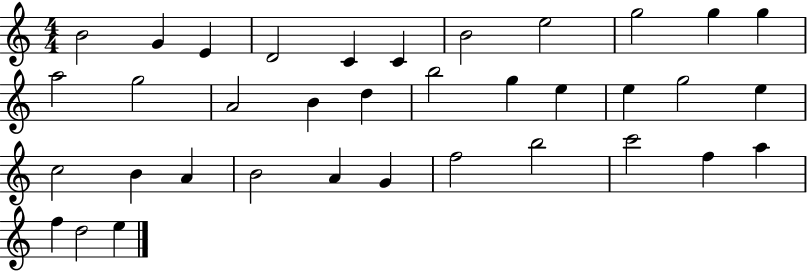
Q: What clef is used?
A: treble